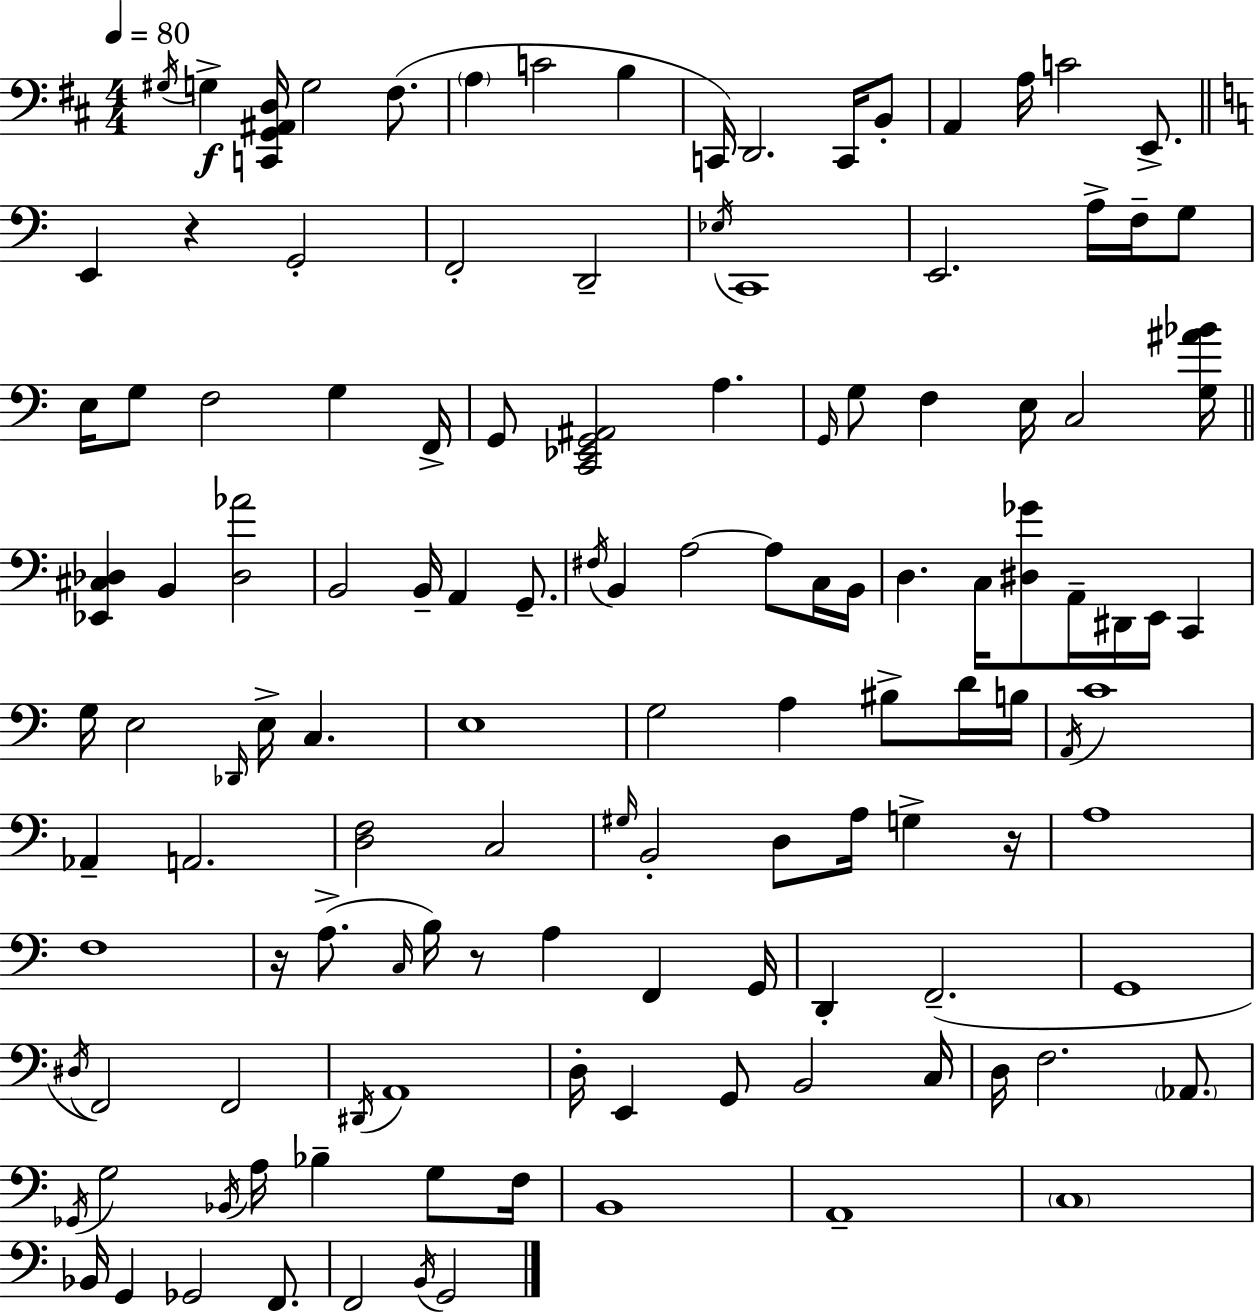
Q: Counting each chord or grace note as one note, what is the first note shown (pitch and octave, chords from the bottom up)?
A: G#3